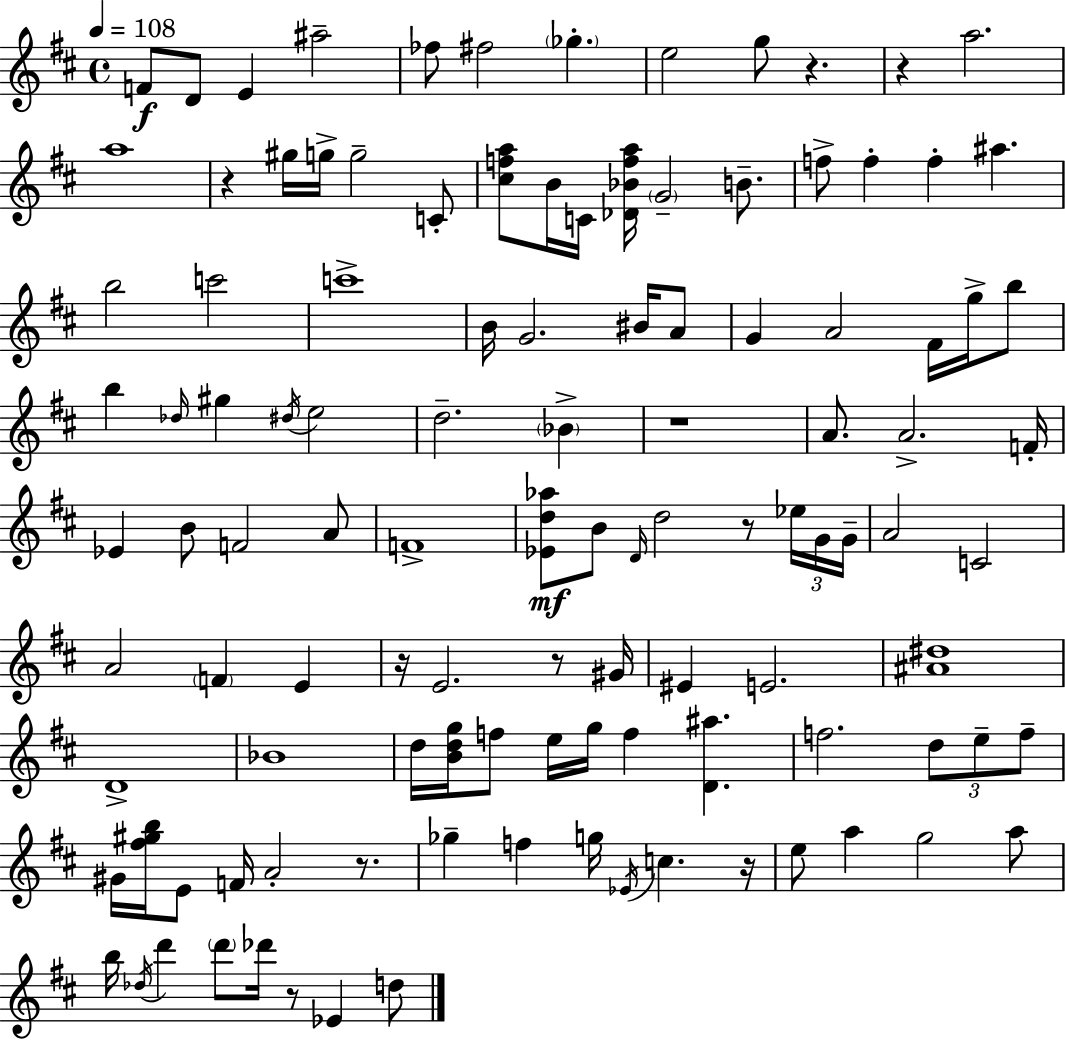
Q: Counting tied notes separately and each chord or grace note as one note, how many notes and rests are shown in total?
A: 113